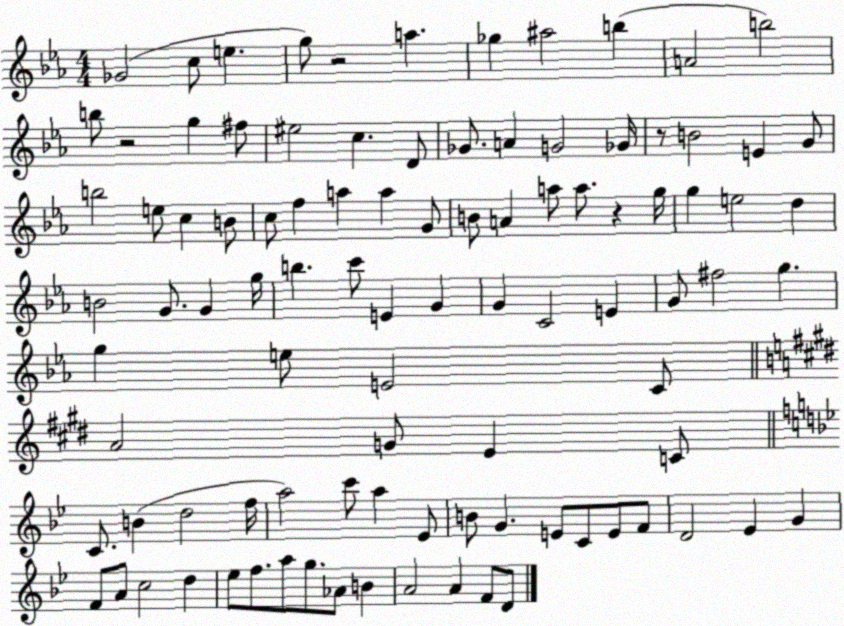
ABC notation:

X:1
T:
M:4/4
L:1/8
K:Eb
(_G4 c =e3 | g) z4 =a3 | _g2 ^a4 (=b2 | =A4 =b4) |
=b z4 g2 ^f | ^e4 c3 D | _G3/2 =A2 =G4 _G/2 | z =B4 =E2 G |
=b4 =e c2 =B | c f2 =a2 =a2 G | =B =A2 =a =a3/2 z2 g/2 | g2 =e4 d2 |
=B4 G3/2 G2 g/2 | =b3 c' =E2 G2 | G2 C4 =E2 | G ^f4 g3 |
g2 =e =E4 C ||
K:E
A4 =G E2 =C ||
K:Bb
C3/2 (=B2 d4 f/2 | a4) c' a2 E | =B G3 =E C =E F | D4 E2 G2 |
F A c4 d2 | e f3/2 a g3/2 _A =B2 | A4 A2 F D |]